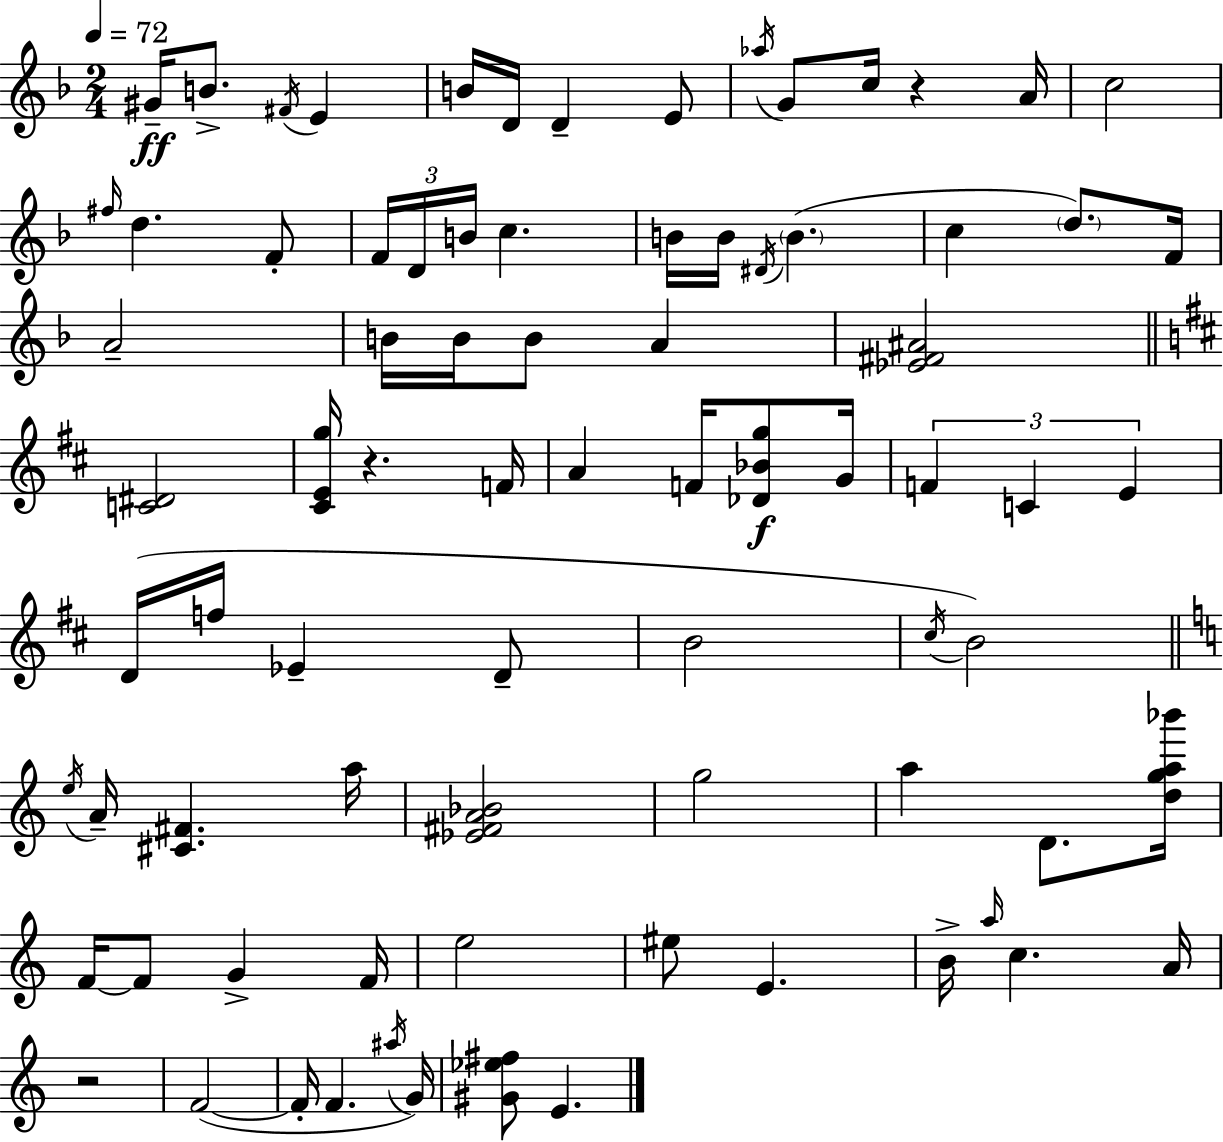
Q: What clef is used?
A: treble